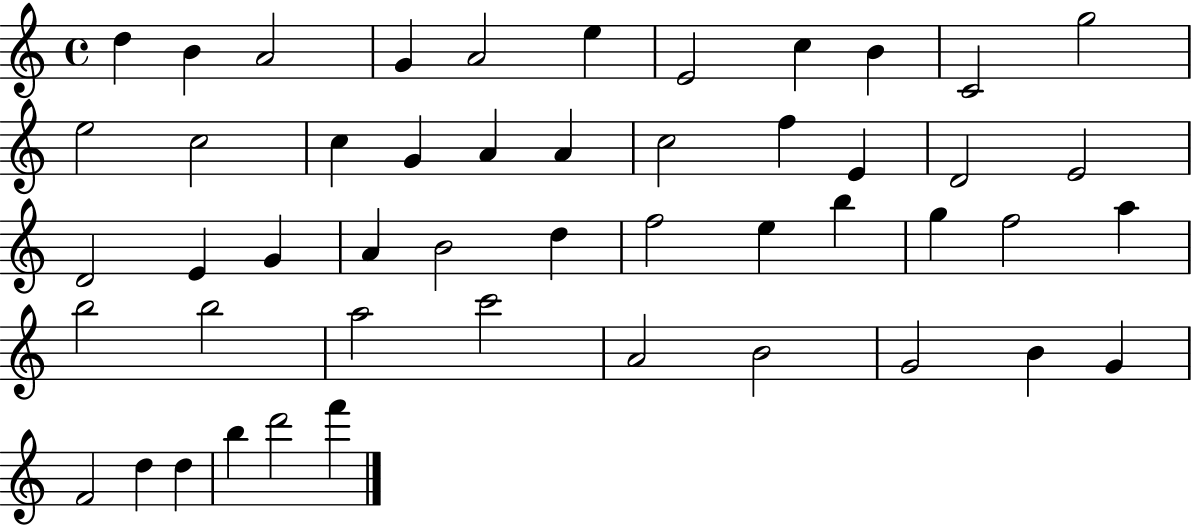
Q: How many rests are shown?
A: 0